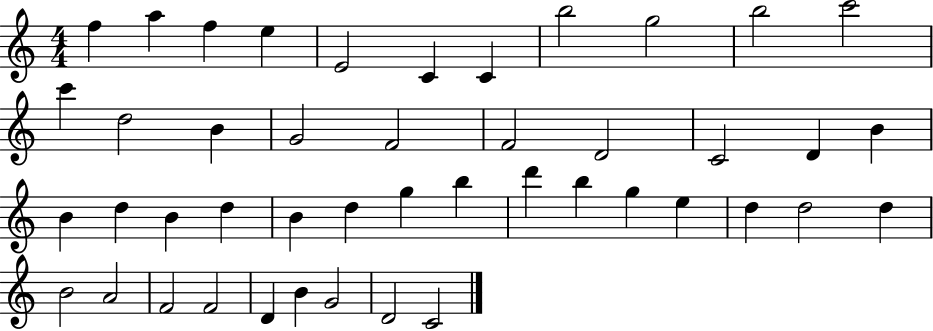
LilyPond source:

{
  \clef treble
  \numericTimeSignature
  \time 4/4
  \key c \major
  f''4 a''4 f''4 e''4 | e'2 c'4 c'4 | b''2 g''2 | b''2 c'''2 | \break c'''4 d''2 b'4 | g'2 f'2 | f'2 d'2 | c'2 d'4 b'4 | \break b'4 d''4 b'4 d''4 | b'4 d''4 g''4 b''4 | d'''4 b''4 g''4 e''4 | d''4 d''2 d''4 | \break b'2 a'2 | f'2 f'2 | d'4 b'4 g'2 | d'2 c'2 | \break \bar "|."
}